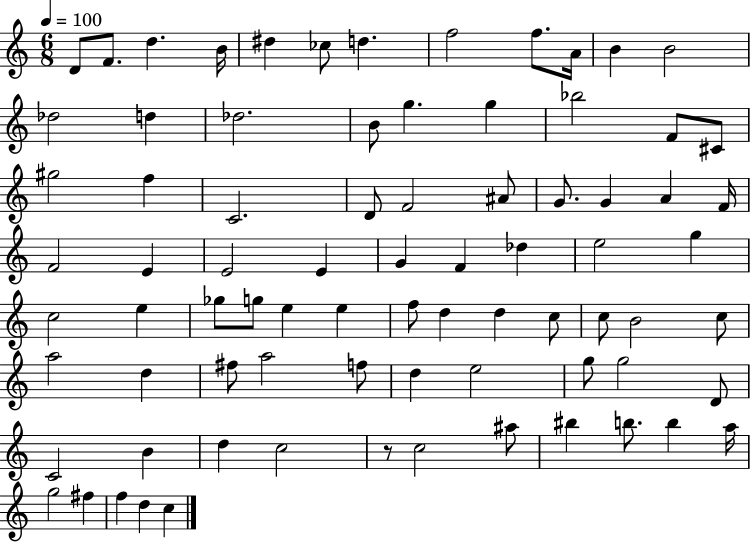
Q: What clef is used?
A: treble